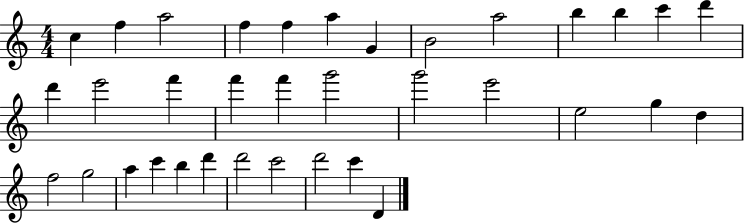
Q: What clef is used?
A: treble